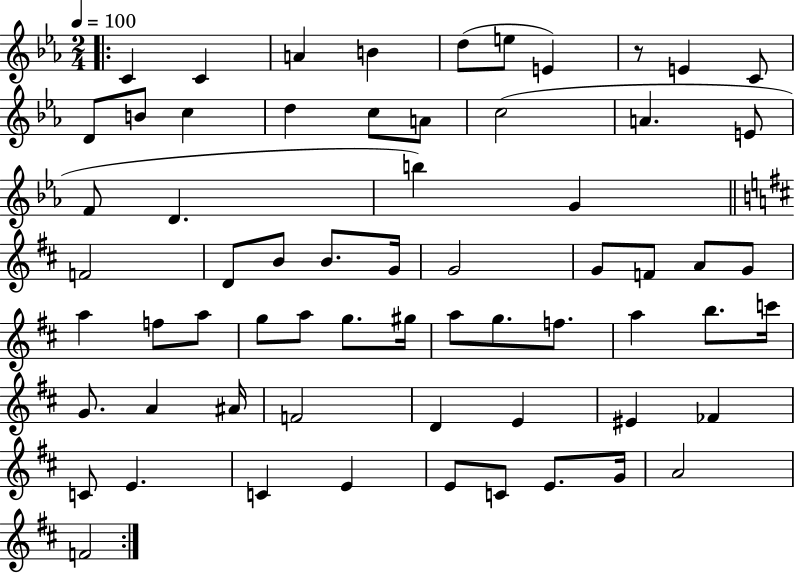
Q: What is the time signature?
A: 2/4